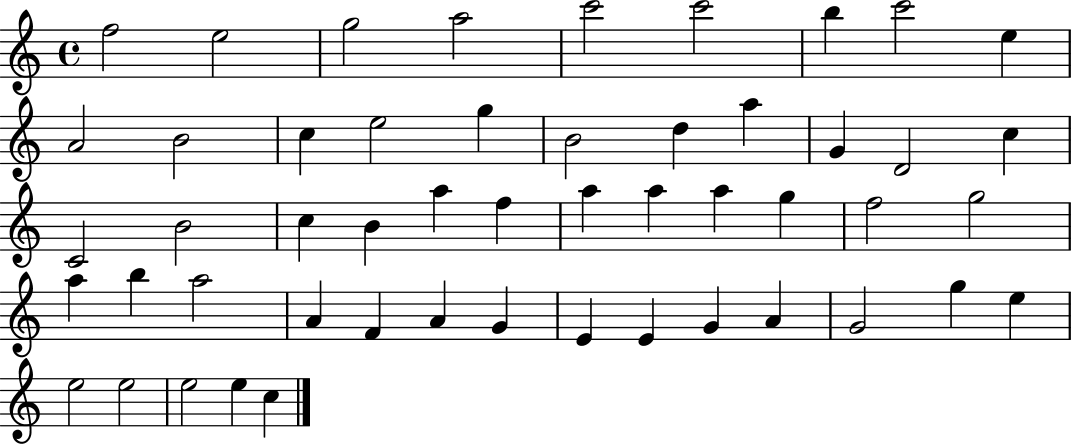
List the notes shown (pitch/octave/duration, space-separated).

F5/h E5/h G5/h A5/h C6/h C6/h B5/q C6/h E5/q A4/h B4/h C5/q E5/h G5/q B4/h D5/q A5/q G4/q D4/h C5/q C4/h B4/h C5/q B4/q A5/q F5/q A5/q A5/q A5/q G5/q F5/h G5/h A5/q B5/q A5/h A4/q F4/q A4/q G4/q E4/q E4/q G4/q A4/q G4/h G5/q E5/q E5/h E5/h E5/h E5/q C5/q